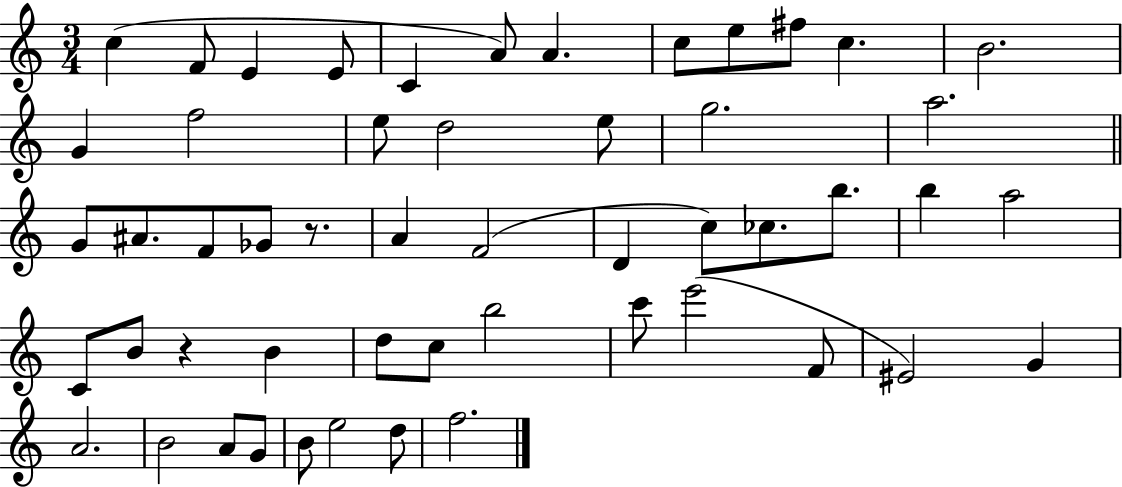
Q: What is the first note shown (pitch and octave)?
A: C5